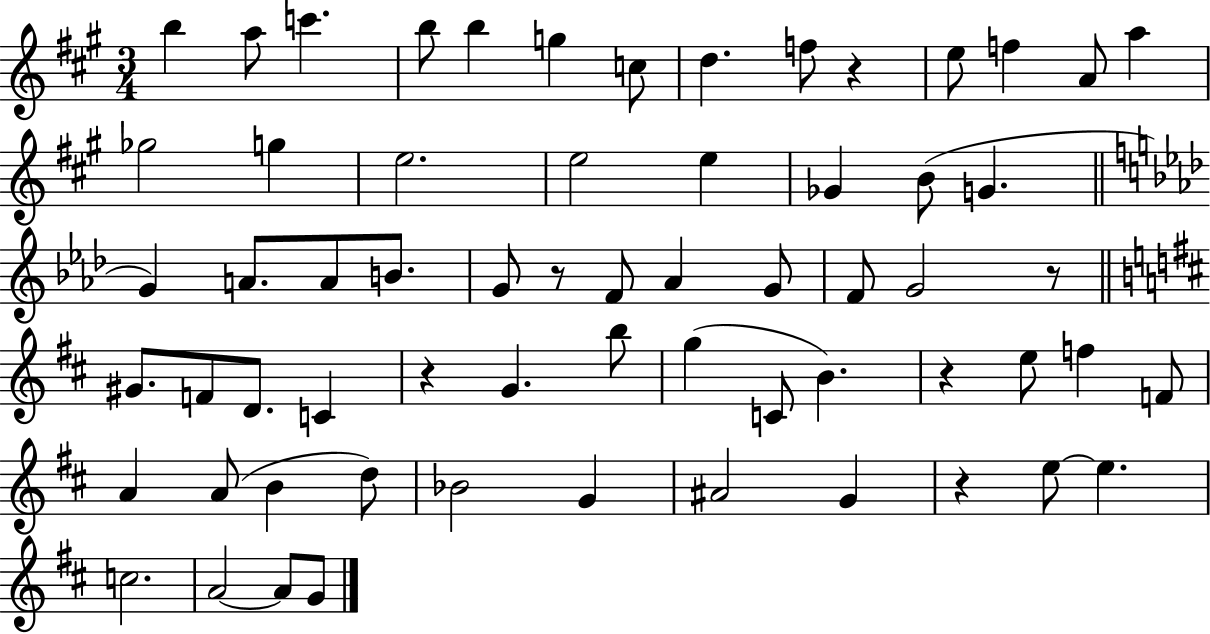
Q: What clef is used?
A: treble